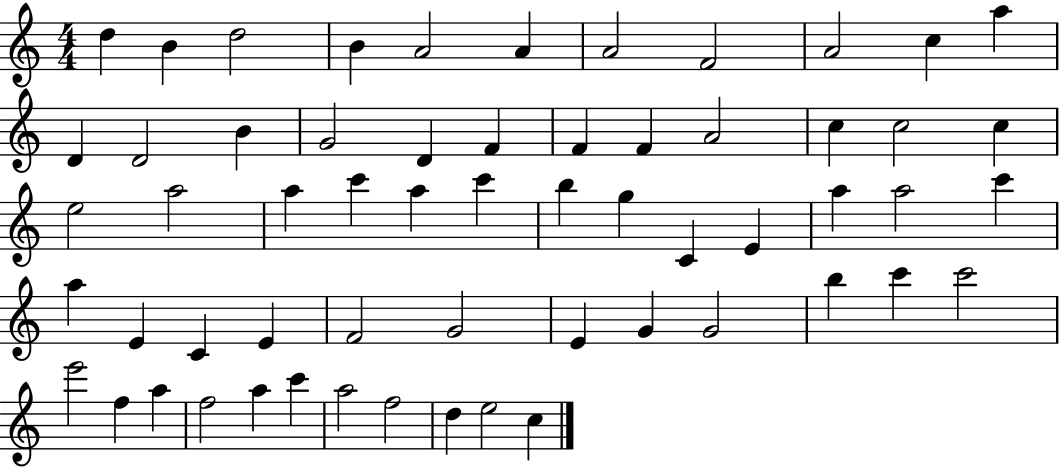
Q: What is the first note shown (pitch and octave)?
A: D5